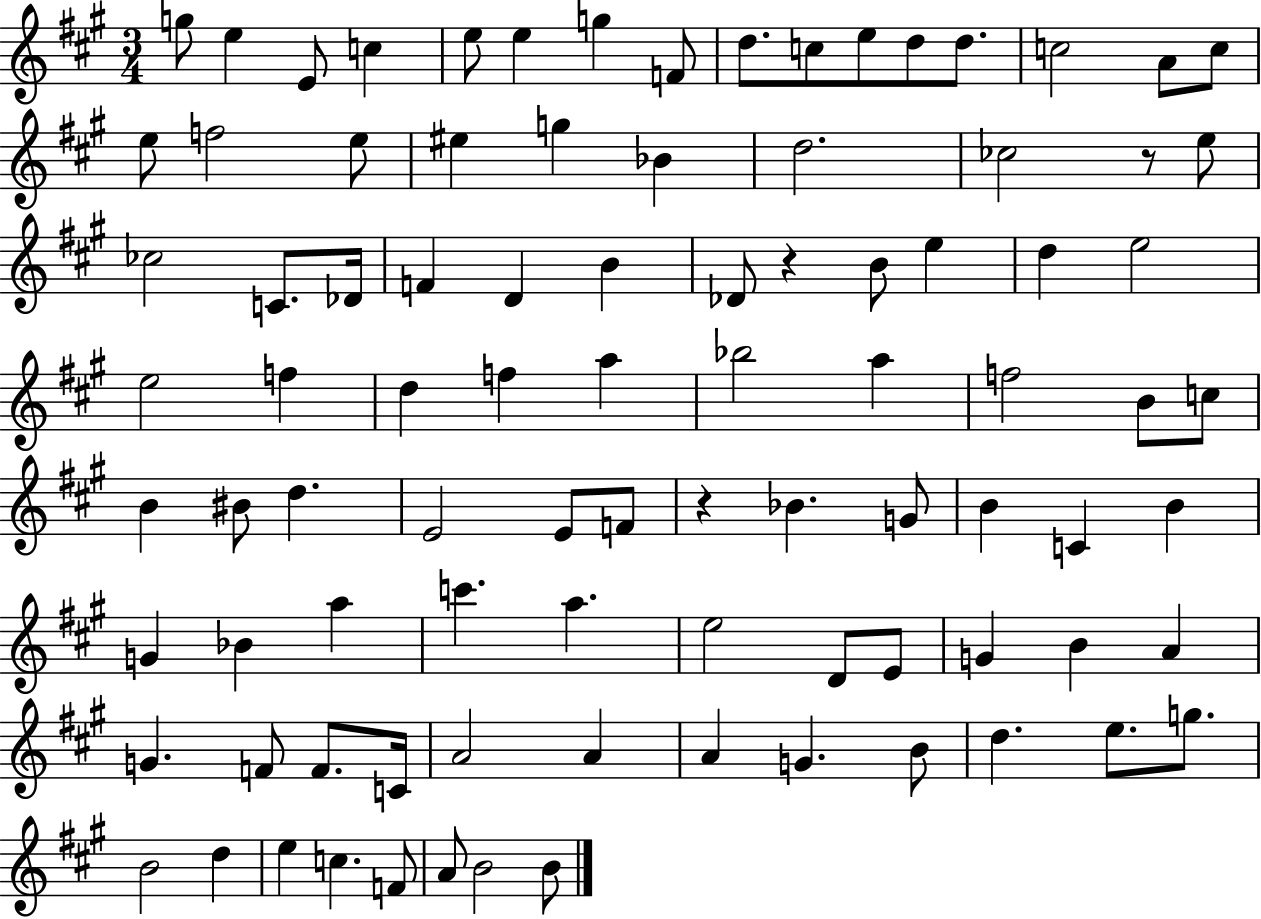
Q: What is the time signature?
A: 3/4